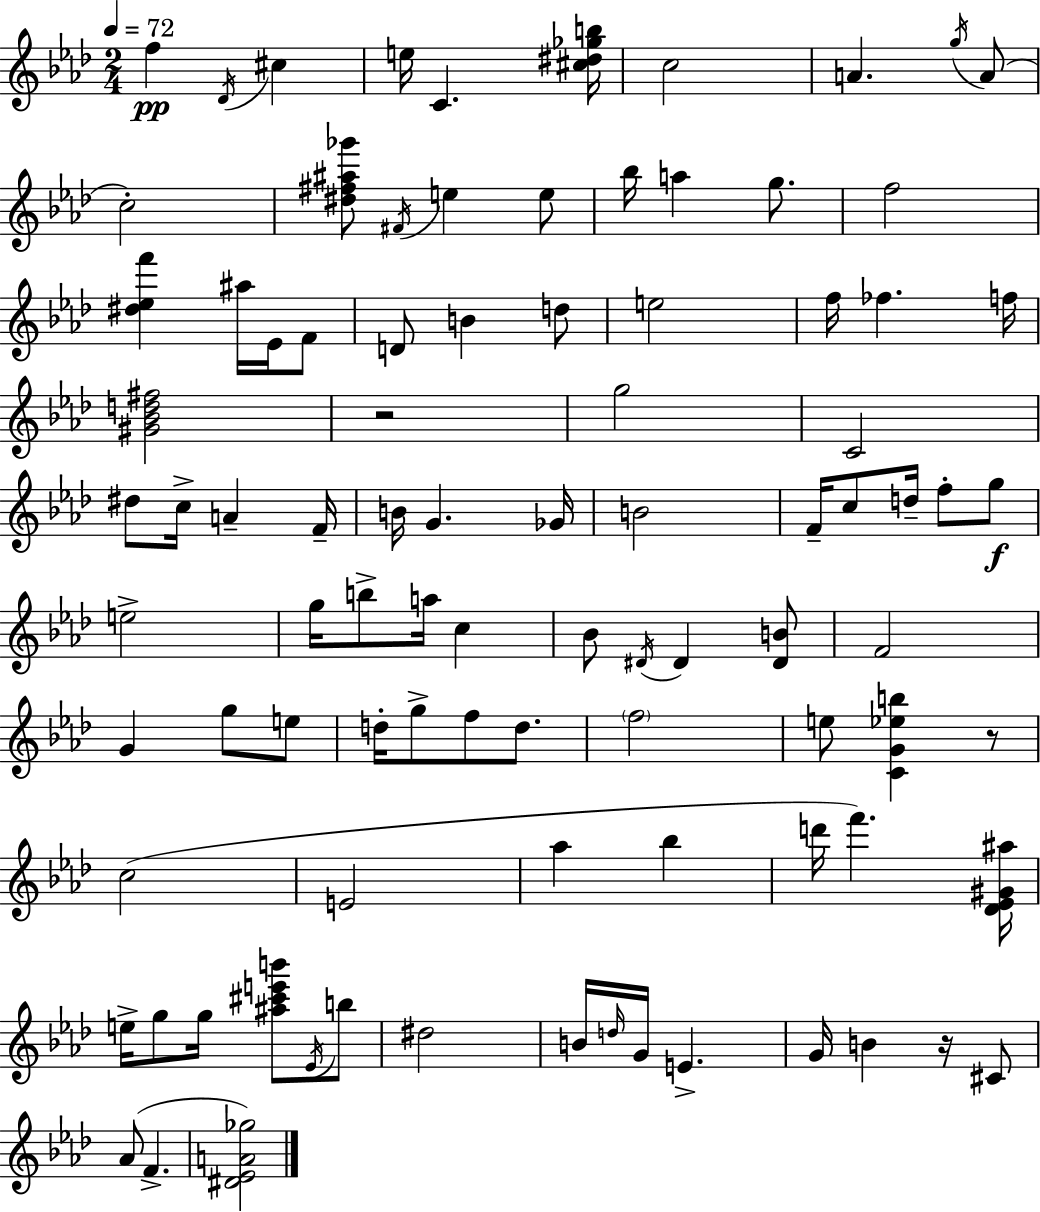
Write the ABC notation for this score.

X:1
T:
M:2/4
L:1/8
Q:1/4=72
K:Fm
!pp!f2 {/D/2} ^c2 | =e/2 C3 [^c^d_g=b]/2 | c4 | =A3 {/g/2} (=A |
.c4) | [^d^f^a_g'] {/^F/2} =e2 =e | b/2 =a2 g3/2 | f4 |
[^def']2 ^a/2 E/2 F | =D =B2 =d | =e4 | f/2 _f3 =f/2 |
[^GB=d^f]4 | z4 | g4 | C4 |
^d !accent!c/2 !tenuto!=A2 !tenuto!F/2 | =B/2 G3 _G/2 | =B4 | !tenuto!F/2 c !tenuto!=d/2 .f !f!g |
!accent!=e4 | g/2 !accent!=b =a/2 c2 | B {/^D/2} ^D2 [^D=B] | F4 |
G2 g =e | .=d/2 !accent!g f =d3/2 | f4 | =e [CG_e=b]2 z |
(c4 | =E4 | a2 b2 | =d'/2 f'3) [_DE^G^a]/2 |
!accent!=e/2 g g/2 [^a^c'=e'=b'] {/_E/2} =b | ^d4 | =B/2 {=d/2} G/2 !accent!=E3 | G/2 =B2 z/2 ^C |
(A !accent!F3 | [^DE=A_g]4) |]